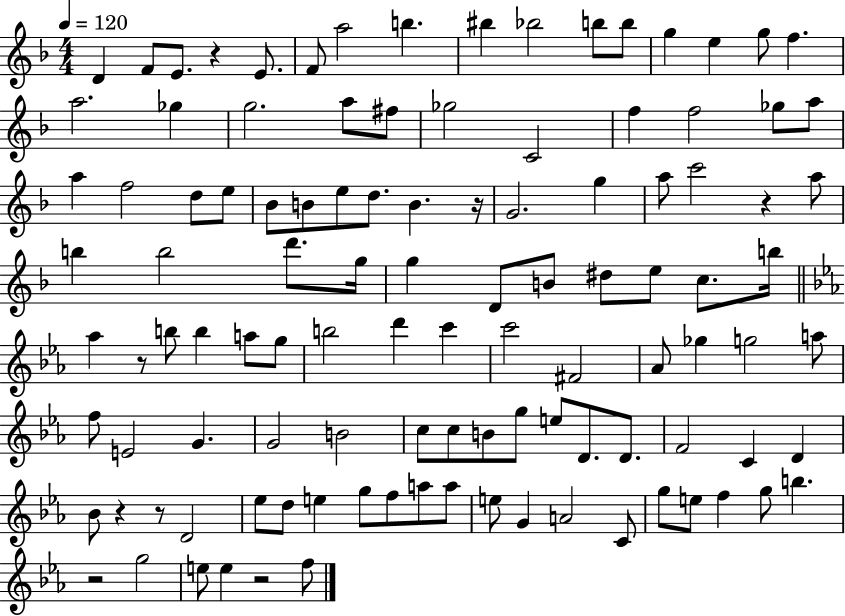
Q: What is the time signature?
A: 4/4